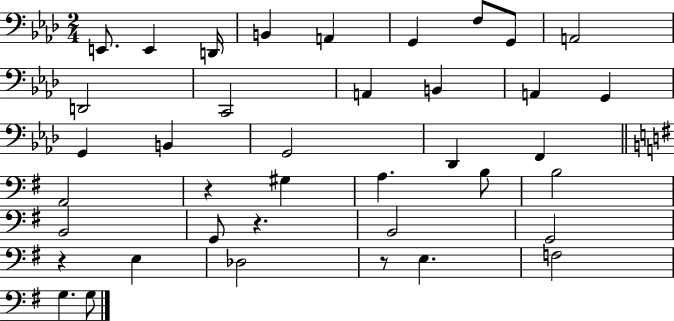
{
  \clef bass
  \numericTimeSignature
  \time 2/4
  \key aes \major
  e,8. e,4 d,16 | b,4 a,4 | g,4 f8 g,8 | a,2 | \break d,2 | c,2 | a,4 b,4 | a,4 g,4 | \break g,4 b,4 | g,2 | des,4 f,4 | \bar "||" \break \key e \minor a,2 | r4 gis4 | a4. b8 | b2 | \break b,2 | g,8 r4. | b,2 | g,2 | \break r4 e4 | des2 | r8 e4. | f2 | \break g4. g8 | \bar "|."
}